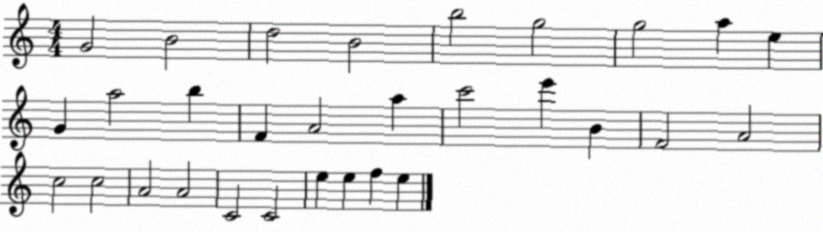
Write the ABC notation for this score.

X:1
T:
M:4/4
L:1/8
K:C
G4 B4 | d4 B4 | b4 g4 | g4 a2 e2 |
G2 a4 b2 | F2 A4 a2 | c'4 e'2 B2 | F4 A4 |
c4 c4 | A4 A4 | C4 C4 | e2 e2 f2 e2 |]